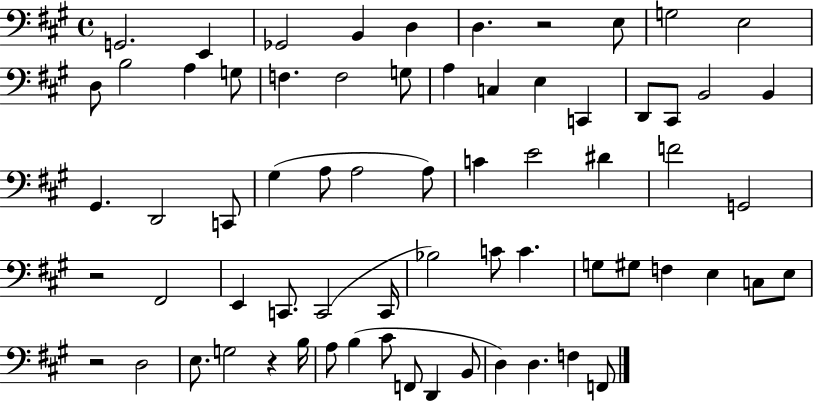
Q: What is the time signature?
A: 4/4